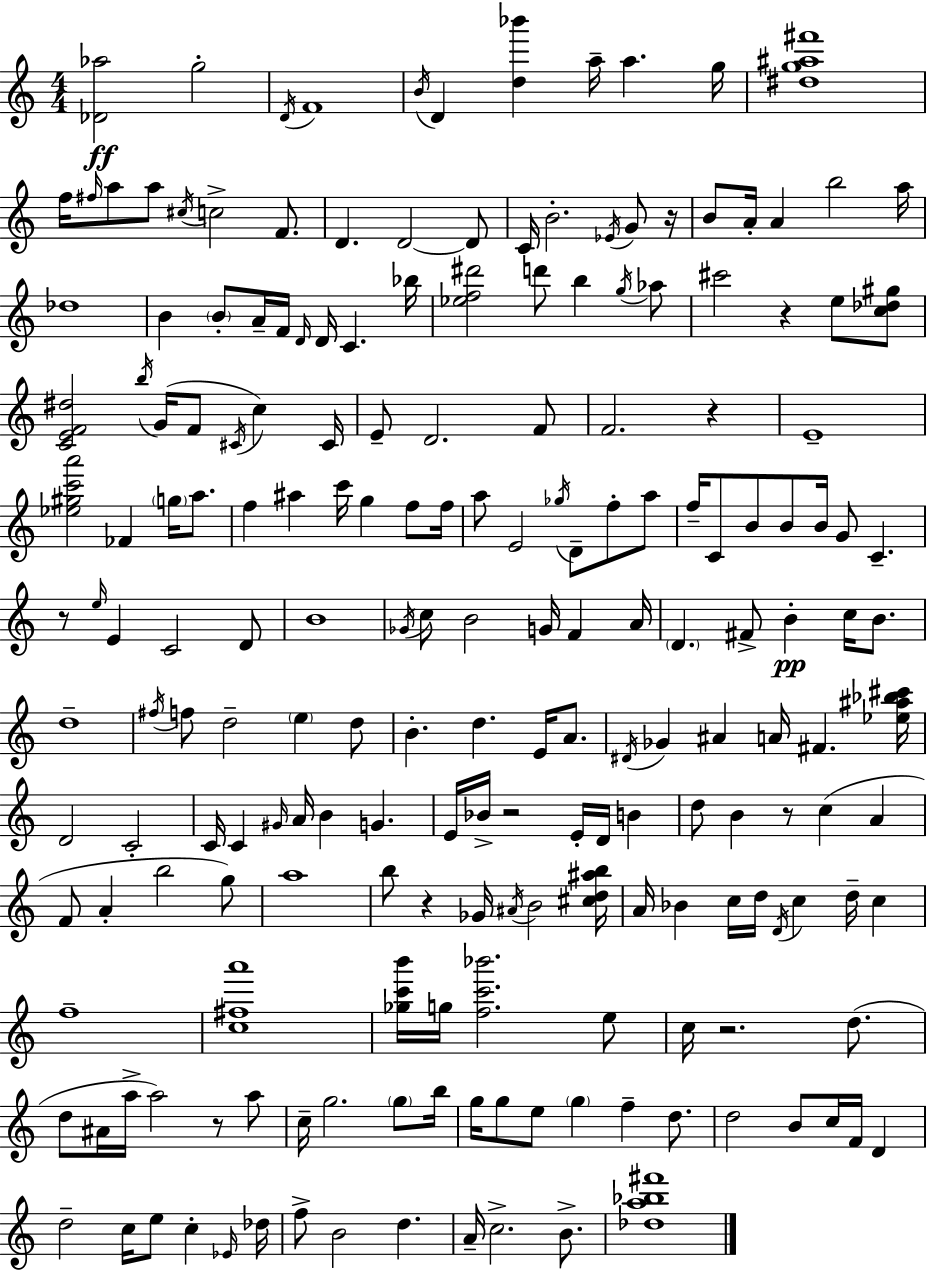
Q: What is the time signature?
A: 4/4